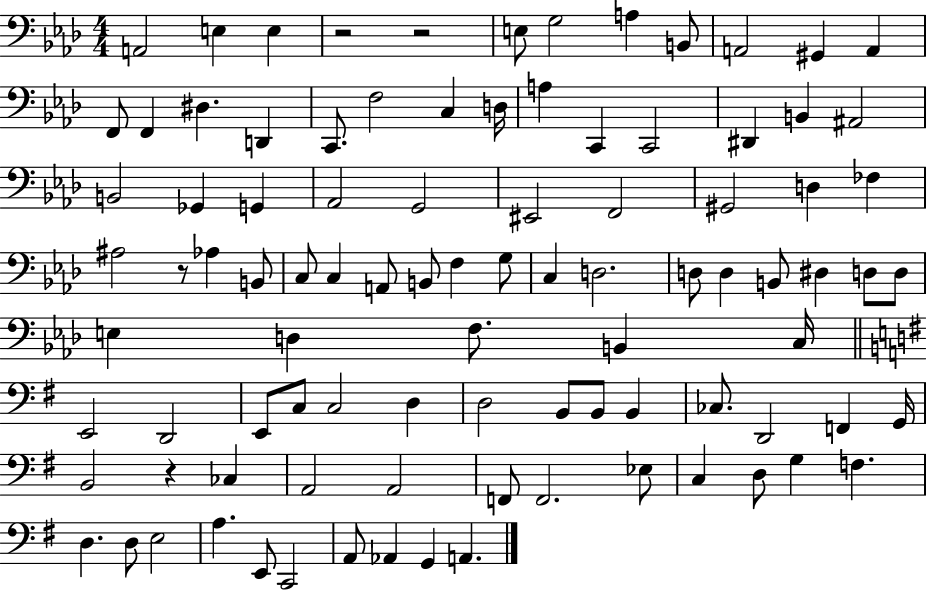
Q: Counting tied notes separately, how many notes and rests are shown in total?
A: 95